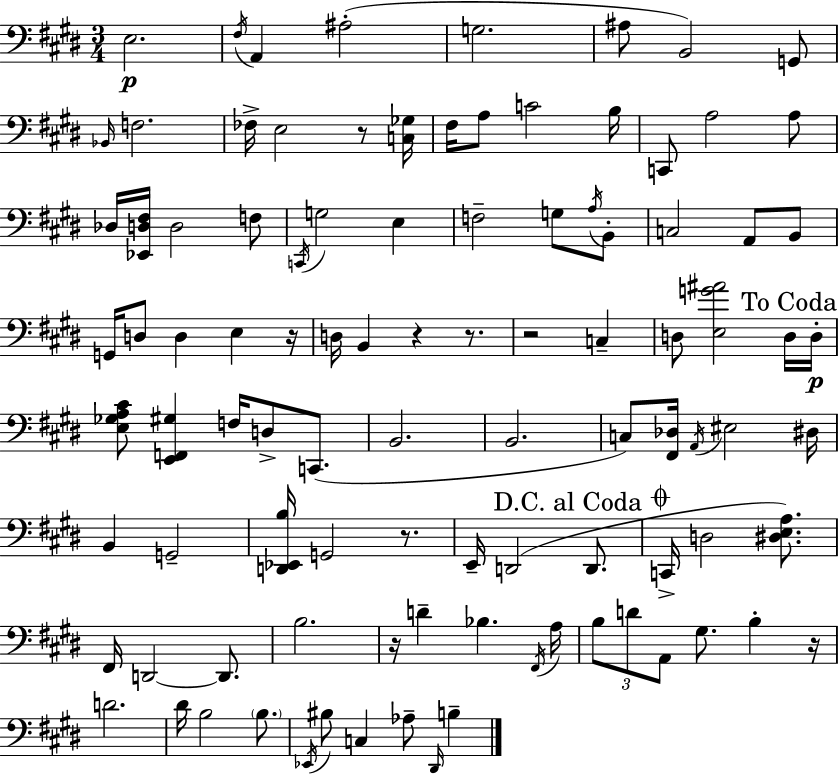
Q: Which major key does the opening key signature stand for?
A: E major